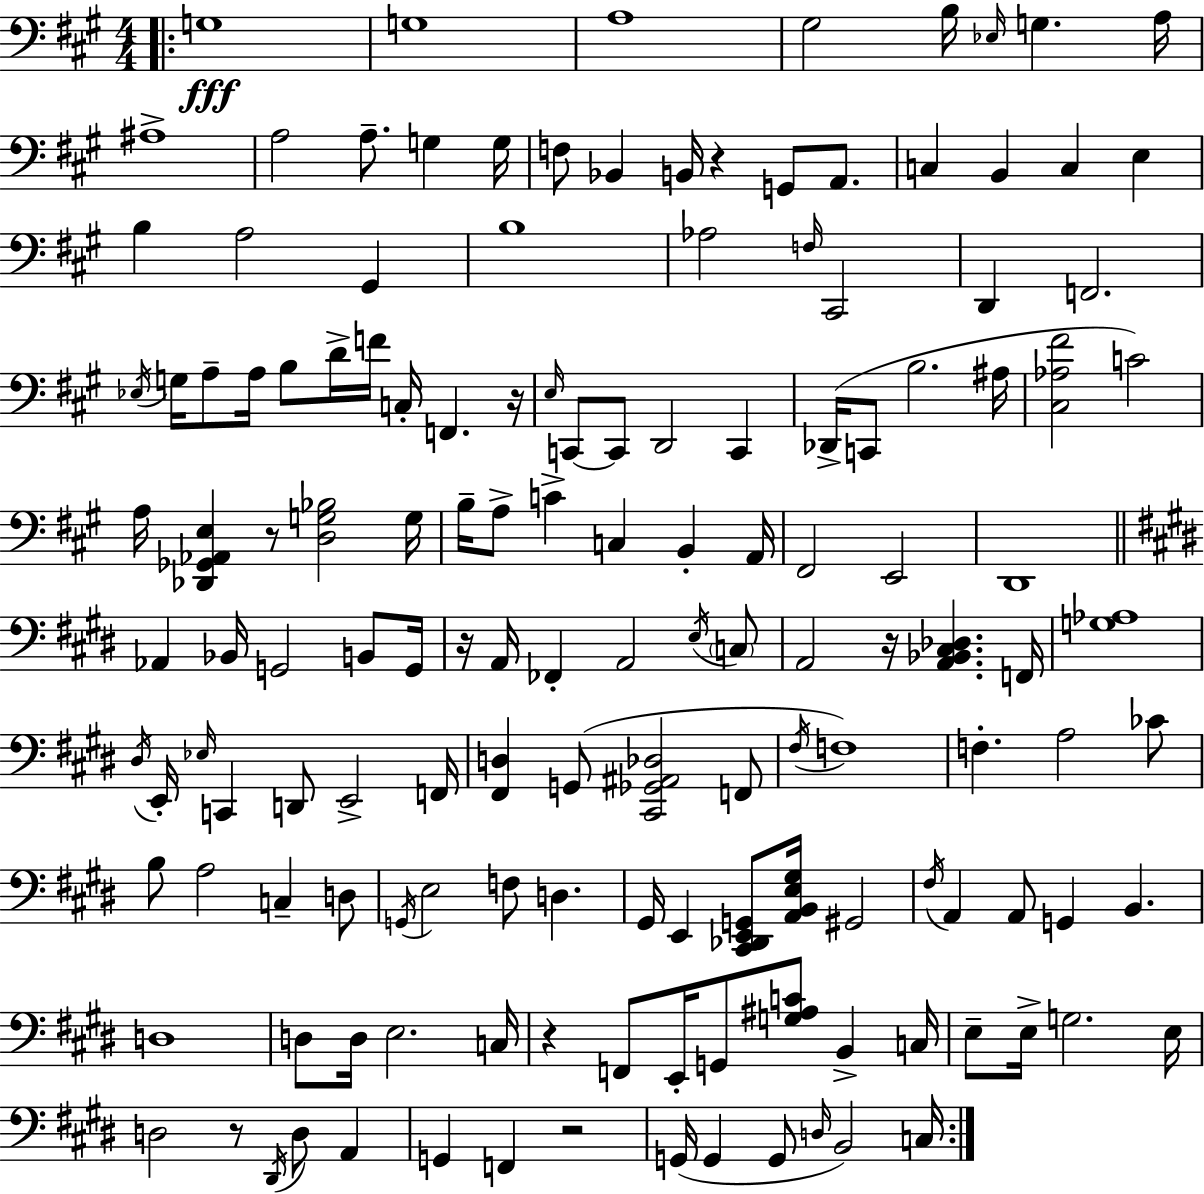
{
  \clef bass
  \numericTimeSignature
  \time 4/4
  \key a \major
  \repeat volta 2 { \bar ".|:" g1\fff | g1 | a1 | gis2 b16 \grace { ees16 } g4. a16 | \break ais1-> | a2 a8.-- g4 g16 | f8 bes,4 b,16 r4 g,8 a,8. | c4 b,4 c4 e4 | \break b4 a2 gis,4 | b1 | aes2 \grace { f16 } cis,2 | d,4 f,2. | \break \acciaccatura { ees16 } g16 a8-- a16 b8 d'16-> f'16 c16-. f,4. r16 | \grace { e16 } c,8~ c,8 d,2 c,4 | des,16->( c,8 b2. ais16 | <cis aes fis'>2 c'2) | \break a16 <des, ges, aes, e>4 r8 <d g bes>2 g16 | b16-- a8-> c'4-> c4 b,4-. a,16 | fis,2 e,2 | d,1 | \break \bar "||" \break \key e \major aes,4 bes,16 g,2 b,8 g,16 | r16 a,16 fes,4-. a,2 \acciaccatura { e16 } \parenthesize c8 | a,2 r16 <a, bes, cis des>4. f,16 | <g aes>1 | \break \acciaccatura { dis16 } e,16-. \grace { ees16 } c,4 d,8 e,2-> f,16 | <fis, d>4 g,8( <cis, ges, ais, des>2 f,8 | \acciaccatura { fis16 }) f1 | f4.-. a2 ces'8 | \break b8 a2 c4-- d8 | \acciaccatura { g,16 } e2 f8 d4. | gis,16 e,4 <cis, des, e, g,>8 <a, b, e gis>16 gis,2 | \acciaccatura { fis16 } a,4 a,8 g,4 b,4. | \break d1 | d8 d16 e2. c16 | r4 f,8 e,16-. g,8 <g ais c'>8 b,4-> c16 | e8-- e16-> g2. e16 | \break d2 r8 \acciaccatura { dis,16 } d8 a,4 | g,4 f,4 r2 | g,16( g,4 g,8 \grace { d16 }) b,2 c16 | }
}